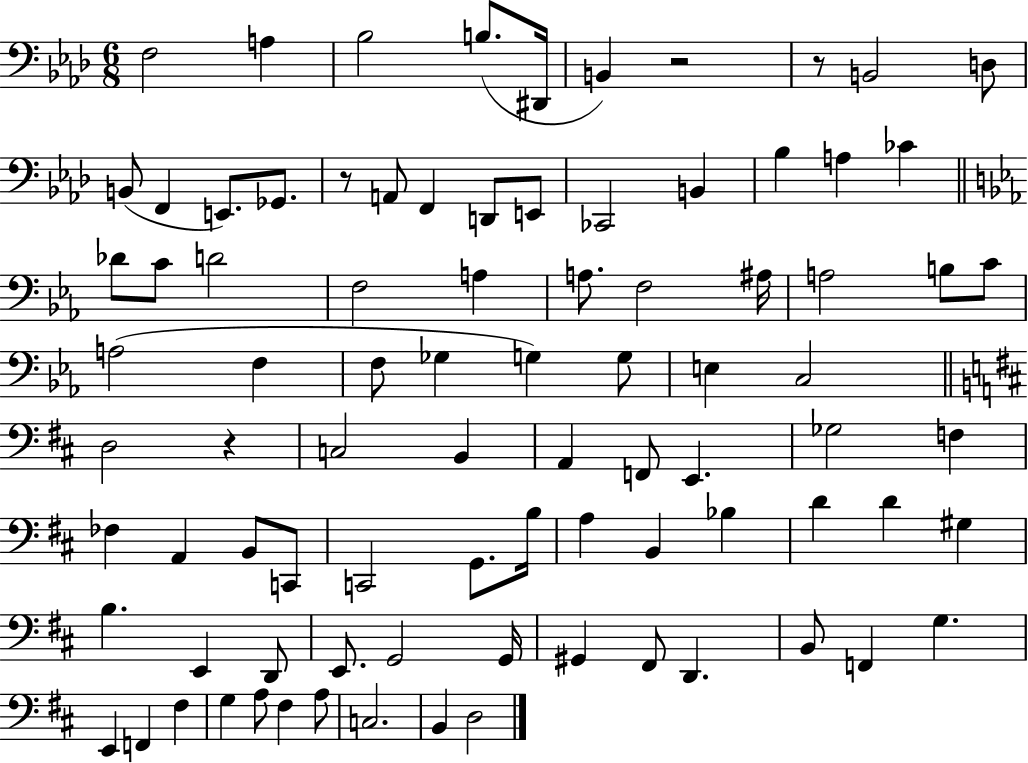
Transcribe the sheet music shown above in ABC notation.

X:1
T:
M:6/8
L:1/8
K:Ab clef=bass
F,4 =A,2 | B,4 (=B,3/2 ^D,,/2 | =B,,2) z4 | z =B,,4 =D, |
(=B,, F,,2 =E,,3/2) _G,,3/2 | z =A,, F,,2 =D,, =E,, | _C,,4 =B,,2 | B,2 =A,2 _C2 ||
K:Eb clef=bass
_D C =D4 | F,4 =A,2 | =A,3/2 F,4 ^A,/2 | =A,4 =B, C |
(=A,4 F,2 | F, _G,2 =G,2) =G, | =E,2 C,4 ||
K:Bm clef=bass
D,4 z2 | =C,4 B,,2 | A,,2 =F,, E,,3 | _G,4 =F,2 |
_F,2 A,,2 B,, =C,, | =C,,4 G,,3/2 B,/2 | A,2 B,,2 _B,2 | D2 D2 ^G,2 |
B,3 E,,2 D,, | E,,3/2 G,,4 G,,/2 | ^G,,2 F,, D,,3 | B,, =F,,2 G,3 |
E,,2 =F,,2 ^F,2 | G,2 A, F,2 A, | =C,6 | B,,2 D,4 |]